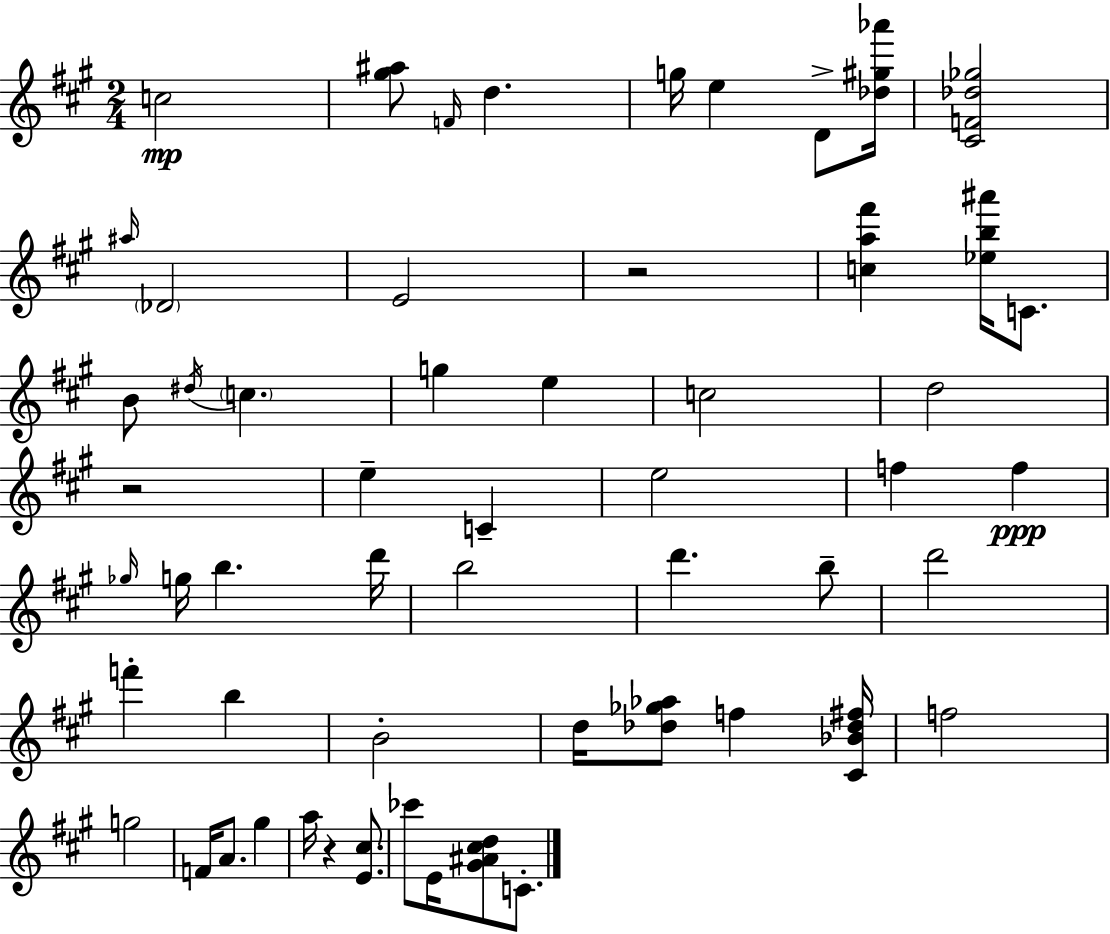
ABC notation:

X:1
T:
M:2/4
L:1/8
K:A
!mp!=c4 | [g^a] {=F/2} d3 | =g/2 e2 !accent!D [_d^g_a']/2 | [C=F_d_g]4 |
{^a/2} _D4 | E4 | z4 | [=caf']2 [_eb^a']/2 =C3/2 |
B {/^d/2} =c3 | =g2 e2 | =c4 | d4 |
z4 | !tenuto!e2 !tenuto!=C2 | e4 | =f2 !ppp!=f2 |
{_g/2} =g/2 b3 d'/2 | b4 | d'3 !tenuto!b | d'4 |
.=f'2 b2 | .B4 | d/2 [_d_g_a] =f2 [C_B_d^f]/2 | =f4 |
=g4 | =F/2 A3/2 g2 | a/2 z2 [Ec]3/2 | _c' E/2 [G^A^cd] .=C3/2 |]